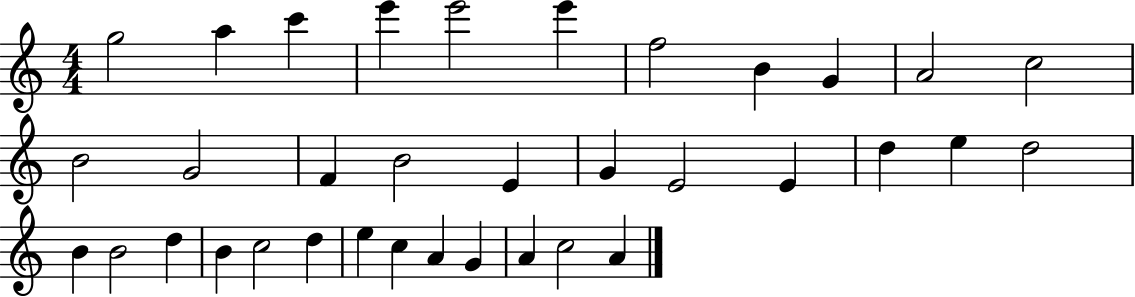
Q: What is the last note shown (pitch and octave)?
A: A4